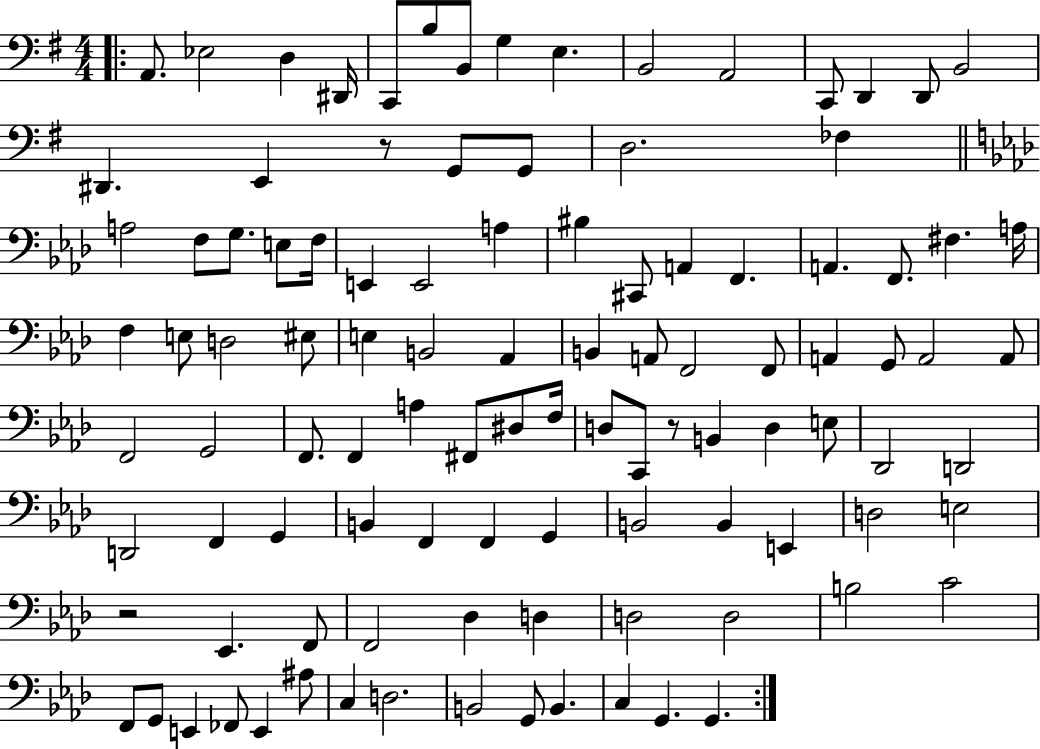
{
  \clef bass
  \numericTimeSignature
  \time 4/4
  \key g \major
  \repeat volta 2 { \bar ".|:" a,8. ees2 d4 dis,16 | c,8 b8 b,8 g4 e4. | b,2 a,2 | c,8 d,4 d,8 b,2 | \break dis,4. e,4 r8 g,8 g,8 | d2. fes4 | \bar "||" \break \key f \minor a2 f8 g8. e8 f16 | e,4 e,2 a4 | bis4 cis,8 a,4 f,4. | a,4. f,8. fis4. a16 | \break f4 e8 d2 eis8 | e4 b,2 aes,4 | b,4 a,8 f,2 f,8 | a,4 g,8 a,2 a,8 | \break f,2 g,2 | f,8. f,4 a4 fis,8 dis8 f16 | d8 c,8 r8 b,4 d4 e8 | des,2 d,2 | \break d,2 f,4 g,4 | b,4 f,4 f,4 g,4 | b,2 b,4 e,4 | d2 e2 | \break r2 ees,4. f,8 | f,2 des4 d4 | d2 d2 | b2 c'2 | \break f,8 g,8 e,4 fes,8 e,4 ais8 | c4 d2. | b,2 g,8 b,4. | c4 g,4. g,4. | \break }
}